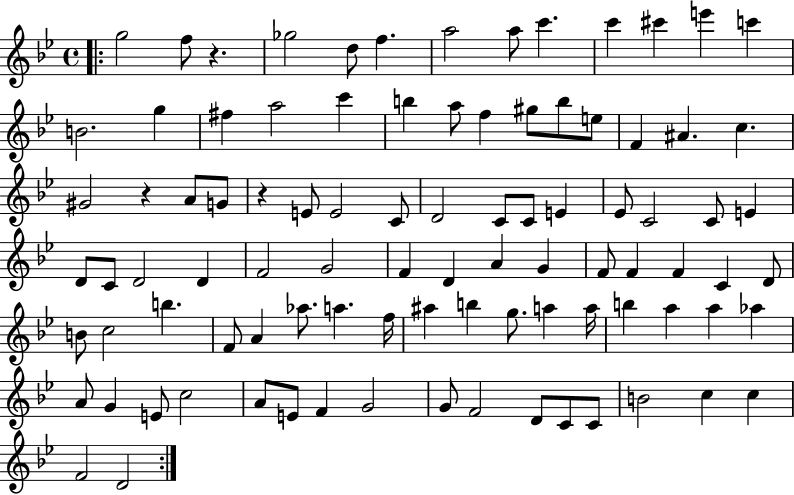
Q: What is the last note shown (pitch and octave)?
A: D4